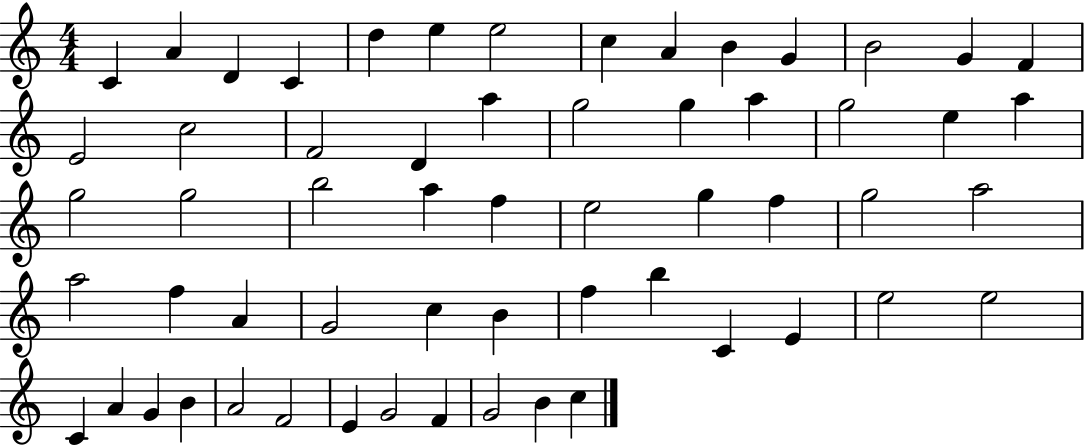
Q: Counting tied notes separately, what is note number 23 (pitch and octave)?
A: G5